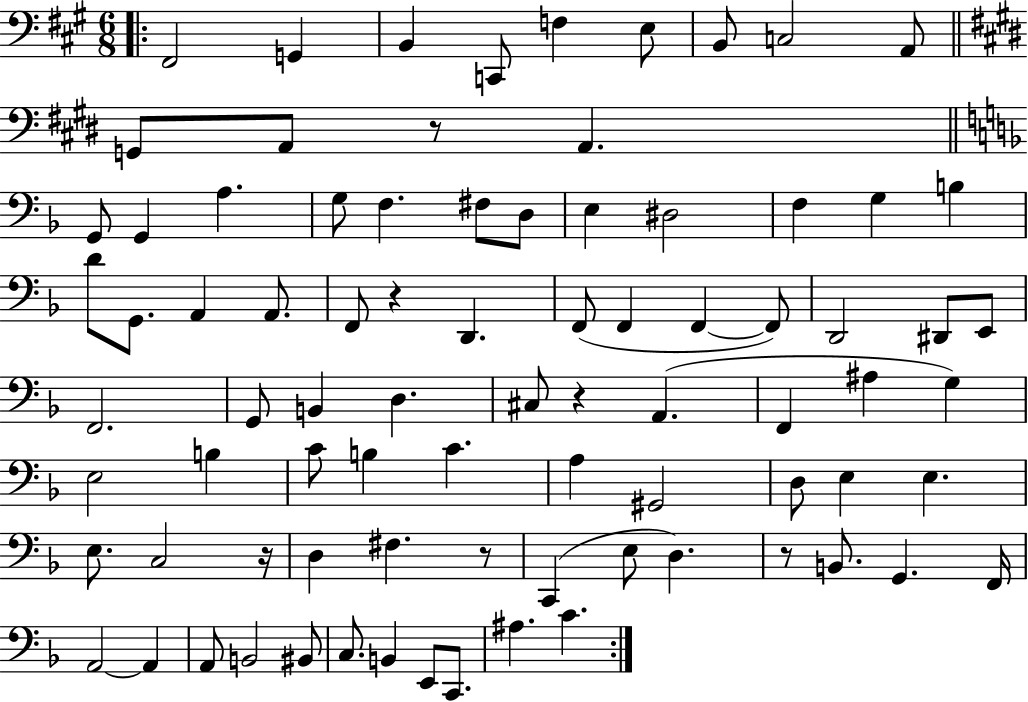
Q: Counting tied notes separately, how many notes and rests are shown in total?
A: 83